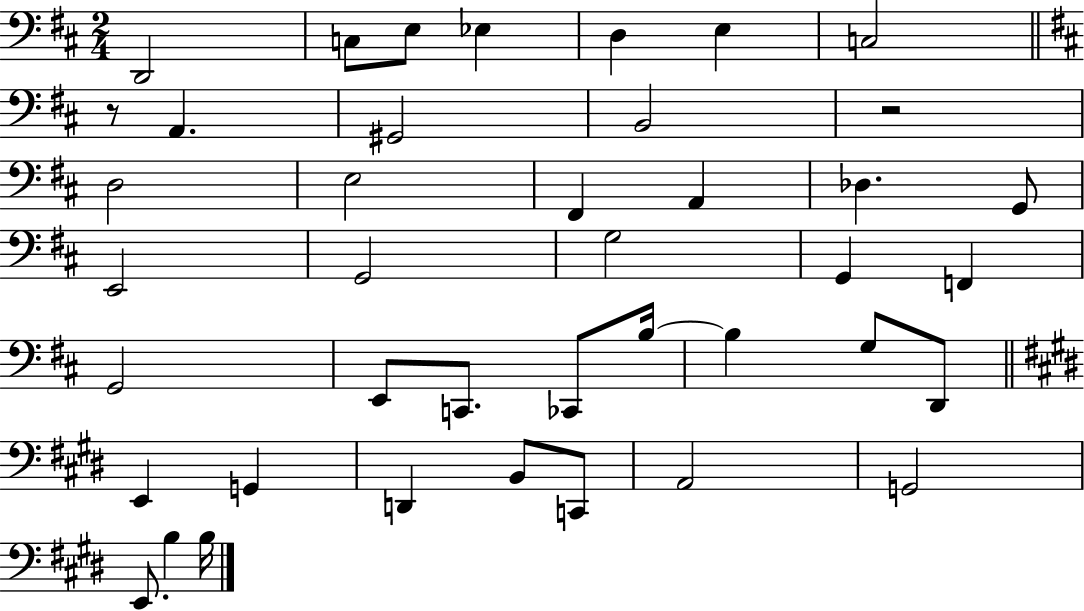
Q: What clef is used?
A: bass